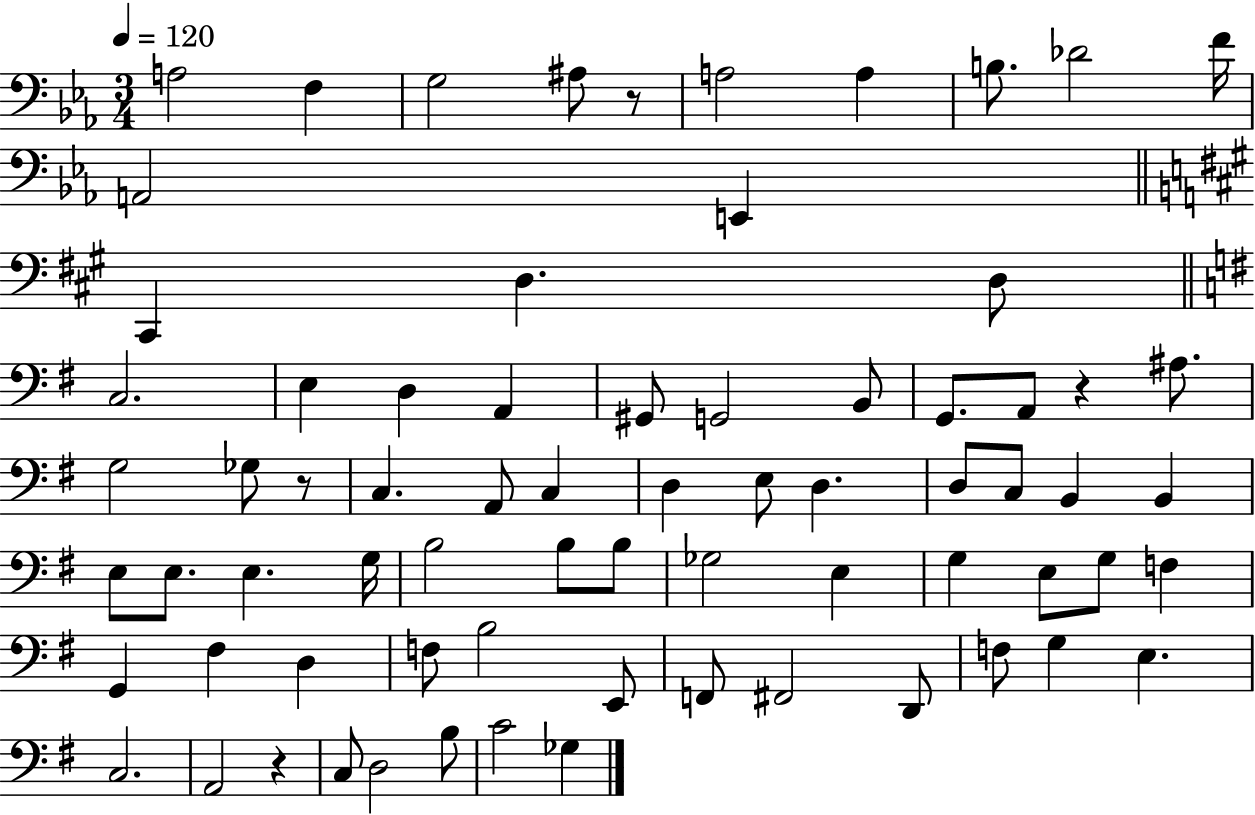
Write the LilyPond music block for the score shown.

{
  \clef bass
  \numericTimeSignature
  \time 3/4
  \key ees \major
  \tempo 4 = 120
  a2 f4 | g2 ais8 r8 | a2 a4 | b8. des'2 f'16 | \break a,2 e,4 | \bar "||" \break \key a \major cis,4 d4. d8 | \bar "||" \break \key g \major c2. | e4 d4 a,4 | gis,8 g,2 b,8 | g,8. a,8 r4 ais8. | \break g2 ges8 r8 | c4. a,8 c4 | d4 e8 d4. | d8 c8 b,4 b,4 | \break e8 e8. e4. g16 | b2 b8 b8 | ges2 e4 | g4 e8 g8 f4 | \break g,4 fis4 d4 | f8 b2 e,8 | f,8 fis,2 d,8 | f8 g4 e4. | \break c2. | a,2 r4 | c8 d2 b8 | c'2 ges4 | \break \bar "|."
}